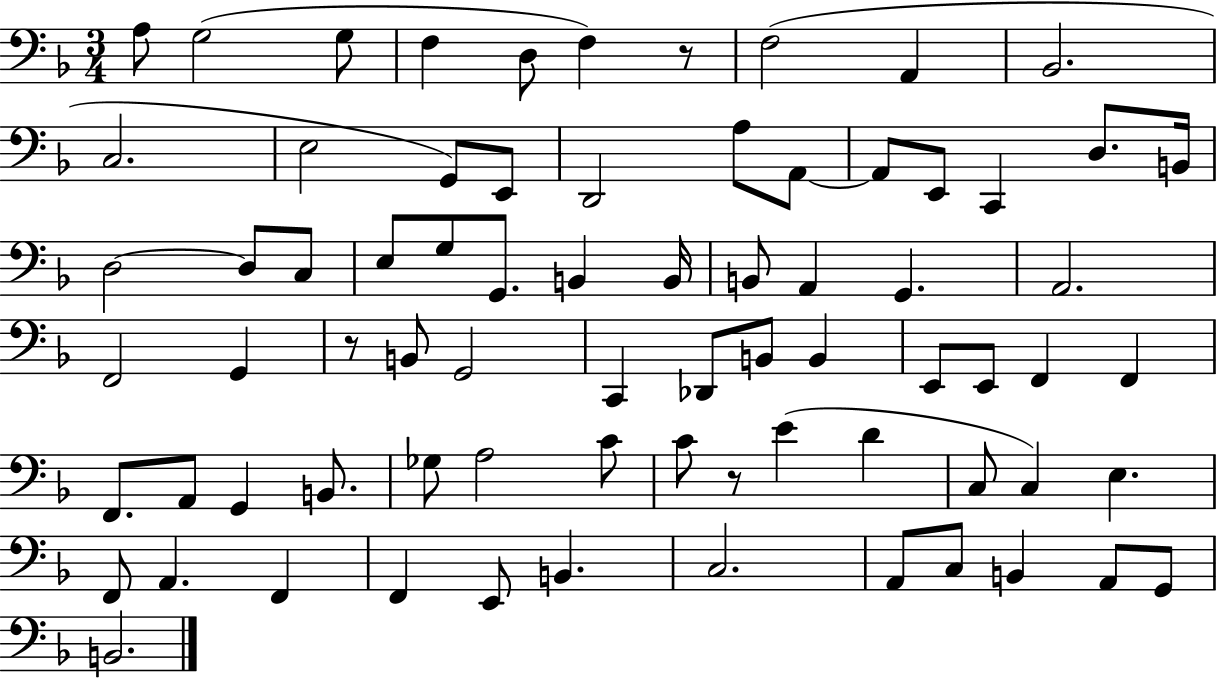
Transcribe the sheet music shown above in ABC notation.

X:1
T:
M:3/4
L:1/8
K:F clef=bass
A, (G,4 G, | F,2 D, F,2) z | (F,4 A,,2 | B,,6 |
C,6 | E,4 G,,) E,, | D,,4 A, A,,- | A,, E,, C,,2 D,3/2 =B,,/2 |
D,4- D, C, | E, G, G,,3/2 =B,,2 =B,,/2 | =B,, A,,2 G,,3 | A,,6 |
F,,4 G,,2 | z =B,, G,,4 | C,,2 _D,, =B,, =B,,2 | E,, E,, F,,2 F,,2 |
F,,3/2 A,, G,,2 =B,,3/2 | _G, A,4 C | C z (E2 D2 | C, C,2) E,3 |
F,, A,,3 F,,2 | F,,2 E,, =B,,3 | C,6 | A,, C, =B,,2 A,, G,, |
=B,,6 |]